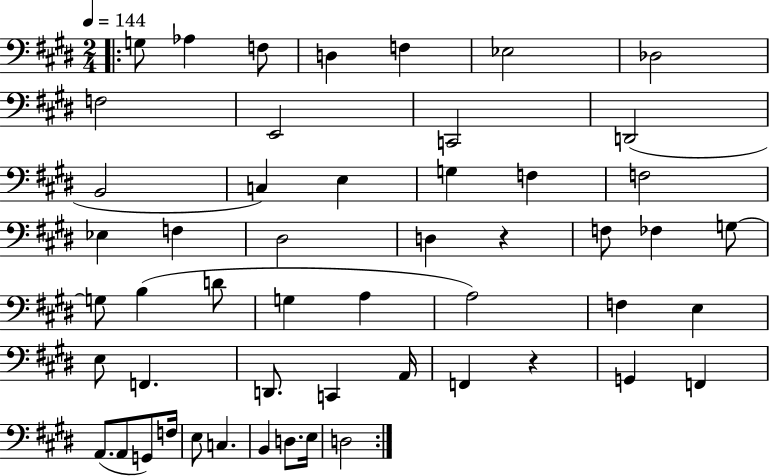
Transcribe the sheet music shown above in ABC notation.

X:1
T:
M:2/4
L:1/8
Q:1/4=144
K:E clef=bass
|: =G, _A,2 =F, | =D,2 =F,2 | _E,4 | _D,4 |
=F,4 | E,,4 | =C,,4 | (=D,,4 |
B,,4 | =C,2) E,2 | =G,2 =F,2 | =F,4 |
_E,2 =F,2 | D,4 | =D,2 z2 | =F, _F,2 =G,- |
=G, (B,2 =D | =G,2 A,2 | A,4) | =F,2 E,2 |
E, =F,,3 | =D,,3/2 =C,,2 A,,/2 | =F,,2 z2 | =G,,2 =F,,2 |
(A,,3/2 A,, =G,,) =F,/2 | E, =C,3 | B,,2 =D,3/2 E,/2 | =D,4 :|